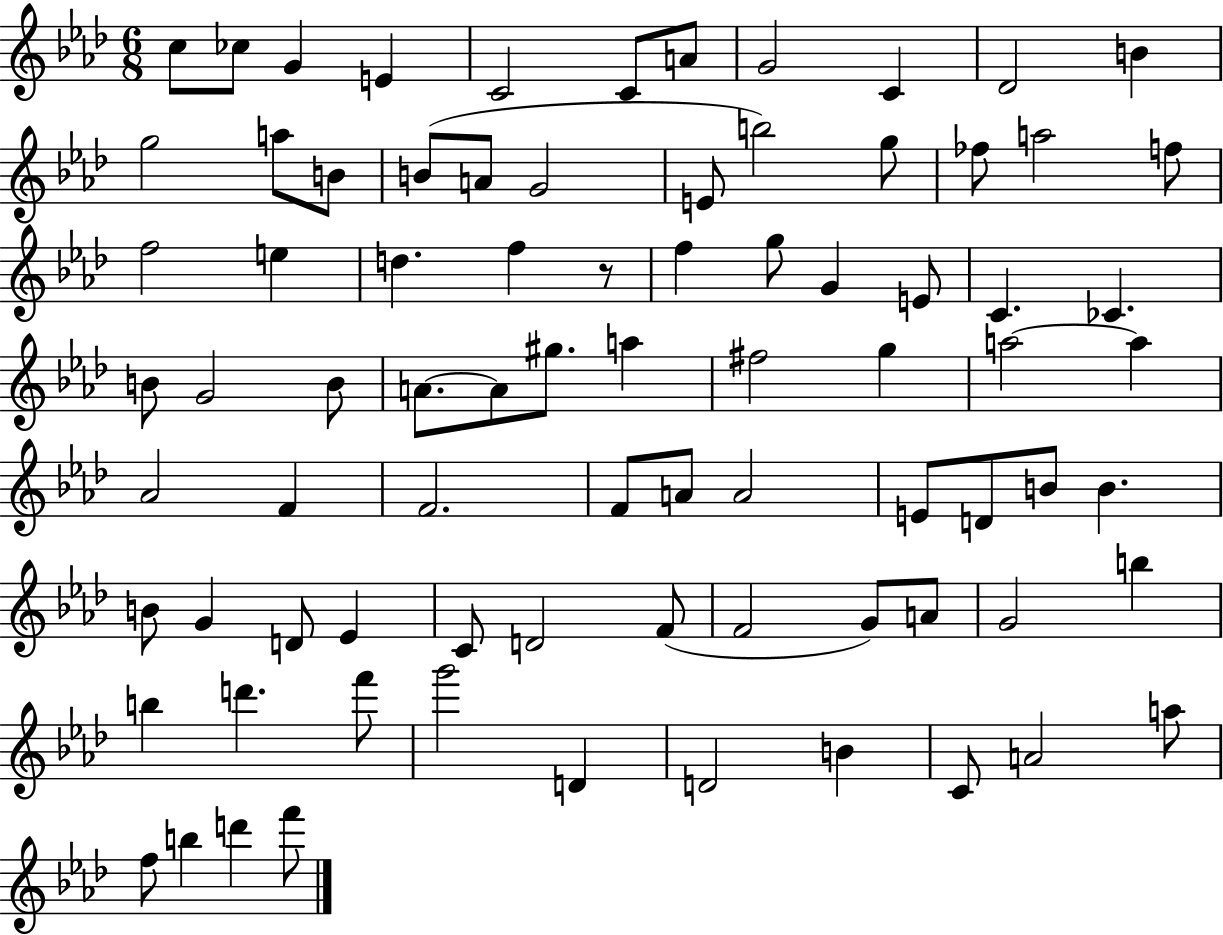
X:1
T:
M:6/8
L:1/8
K:Ab
c _c G2 =E2 | C4 C =A | G4 C2 | D4 =B2 |
g4 =a =B | (=B =A G4 | =E =b4) g | _f =a4 =f |
f4 =e2 | =d3 f2 z | f2 g G2 =E | C3 _C3 |
=B G4 =B | =A3/2- =A ^g3/2 =a2 | ^f4 g2 | =a4- =a2 |
A4 F2 | F6 | F =A =A4 | =E =D =B =B3 |
=B G2 =D E2 | C =D4 (F | F4 G) =A | G4 =b2 |
=b2 =d'3 f' | g'4 =D2 | =D4 =B2 | C =A4 =a |
f =b2 =d'2 f' |]